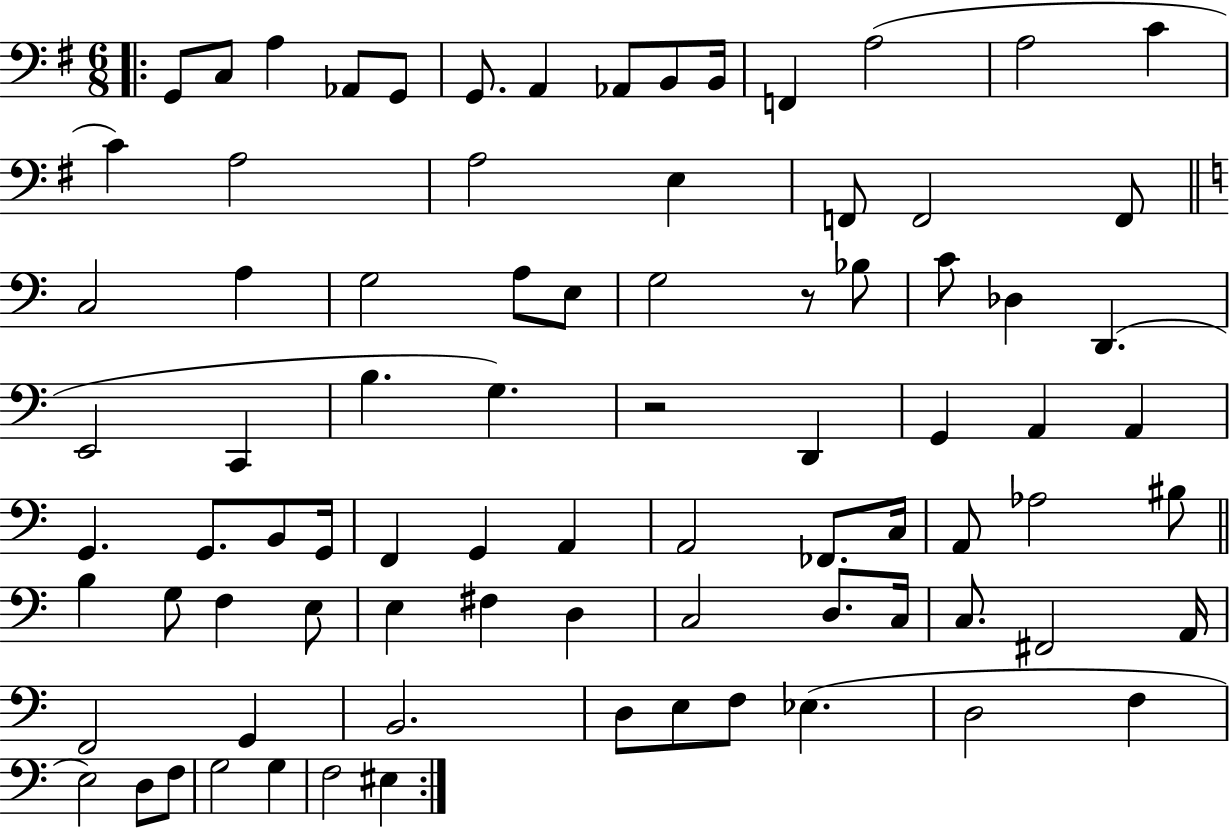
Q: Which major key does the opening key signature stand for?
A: G major